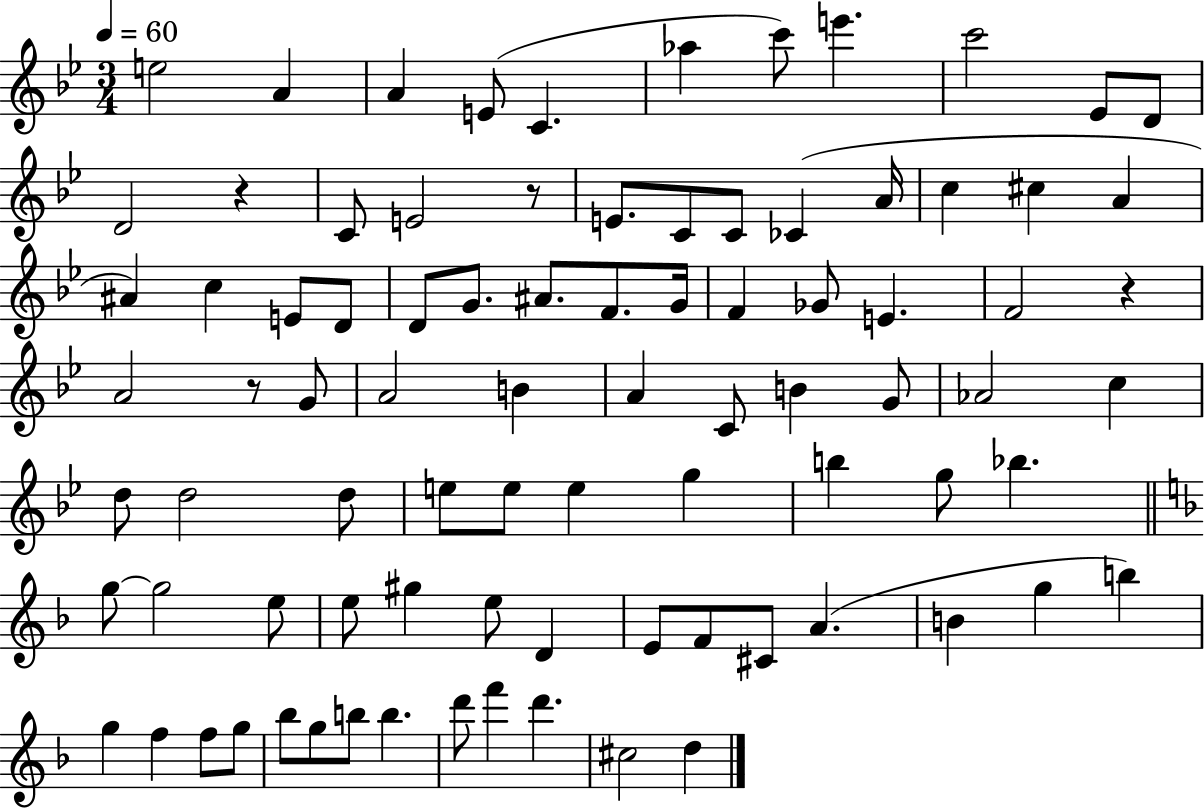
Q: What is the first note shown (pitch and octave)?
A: E5